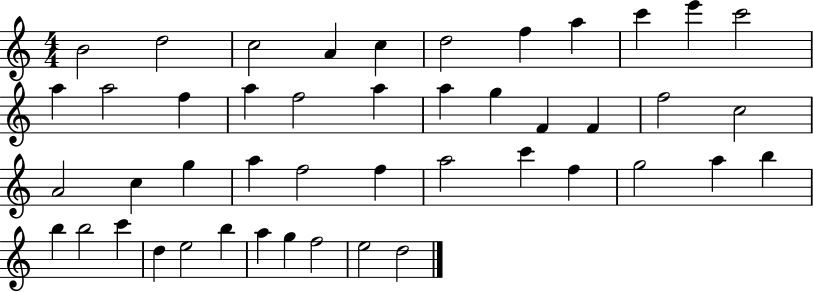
{
  \clef treble
  \numericTimeSignature
  \time 4/4
  \key c \major
  b'2 d''2 | c''2 a'4 c''4 | d''2 f''4 a''4 | c'''4 e'''4 c'''2 | \break a''4 a''2 f''4 | a''4 f''2 a''4 | a''4 g''4 f'4 f'4 | f''2 c''2 | \break a'2 c''4 g''4 | a''4 f''2 f''4 | a''2 c'''4 f''4 | g''2 a''4 b''4 | \break b''4 b''2 c'''4 | d''4 e''2 b''4 | a''4 g''4 f''2 | e''2 d''2 | \break \bar "|."
}